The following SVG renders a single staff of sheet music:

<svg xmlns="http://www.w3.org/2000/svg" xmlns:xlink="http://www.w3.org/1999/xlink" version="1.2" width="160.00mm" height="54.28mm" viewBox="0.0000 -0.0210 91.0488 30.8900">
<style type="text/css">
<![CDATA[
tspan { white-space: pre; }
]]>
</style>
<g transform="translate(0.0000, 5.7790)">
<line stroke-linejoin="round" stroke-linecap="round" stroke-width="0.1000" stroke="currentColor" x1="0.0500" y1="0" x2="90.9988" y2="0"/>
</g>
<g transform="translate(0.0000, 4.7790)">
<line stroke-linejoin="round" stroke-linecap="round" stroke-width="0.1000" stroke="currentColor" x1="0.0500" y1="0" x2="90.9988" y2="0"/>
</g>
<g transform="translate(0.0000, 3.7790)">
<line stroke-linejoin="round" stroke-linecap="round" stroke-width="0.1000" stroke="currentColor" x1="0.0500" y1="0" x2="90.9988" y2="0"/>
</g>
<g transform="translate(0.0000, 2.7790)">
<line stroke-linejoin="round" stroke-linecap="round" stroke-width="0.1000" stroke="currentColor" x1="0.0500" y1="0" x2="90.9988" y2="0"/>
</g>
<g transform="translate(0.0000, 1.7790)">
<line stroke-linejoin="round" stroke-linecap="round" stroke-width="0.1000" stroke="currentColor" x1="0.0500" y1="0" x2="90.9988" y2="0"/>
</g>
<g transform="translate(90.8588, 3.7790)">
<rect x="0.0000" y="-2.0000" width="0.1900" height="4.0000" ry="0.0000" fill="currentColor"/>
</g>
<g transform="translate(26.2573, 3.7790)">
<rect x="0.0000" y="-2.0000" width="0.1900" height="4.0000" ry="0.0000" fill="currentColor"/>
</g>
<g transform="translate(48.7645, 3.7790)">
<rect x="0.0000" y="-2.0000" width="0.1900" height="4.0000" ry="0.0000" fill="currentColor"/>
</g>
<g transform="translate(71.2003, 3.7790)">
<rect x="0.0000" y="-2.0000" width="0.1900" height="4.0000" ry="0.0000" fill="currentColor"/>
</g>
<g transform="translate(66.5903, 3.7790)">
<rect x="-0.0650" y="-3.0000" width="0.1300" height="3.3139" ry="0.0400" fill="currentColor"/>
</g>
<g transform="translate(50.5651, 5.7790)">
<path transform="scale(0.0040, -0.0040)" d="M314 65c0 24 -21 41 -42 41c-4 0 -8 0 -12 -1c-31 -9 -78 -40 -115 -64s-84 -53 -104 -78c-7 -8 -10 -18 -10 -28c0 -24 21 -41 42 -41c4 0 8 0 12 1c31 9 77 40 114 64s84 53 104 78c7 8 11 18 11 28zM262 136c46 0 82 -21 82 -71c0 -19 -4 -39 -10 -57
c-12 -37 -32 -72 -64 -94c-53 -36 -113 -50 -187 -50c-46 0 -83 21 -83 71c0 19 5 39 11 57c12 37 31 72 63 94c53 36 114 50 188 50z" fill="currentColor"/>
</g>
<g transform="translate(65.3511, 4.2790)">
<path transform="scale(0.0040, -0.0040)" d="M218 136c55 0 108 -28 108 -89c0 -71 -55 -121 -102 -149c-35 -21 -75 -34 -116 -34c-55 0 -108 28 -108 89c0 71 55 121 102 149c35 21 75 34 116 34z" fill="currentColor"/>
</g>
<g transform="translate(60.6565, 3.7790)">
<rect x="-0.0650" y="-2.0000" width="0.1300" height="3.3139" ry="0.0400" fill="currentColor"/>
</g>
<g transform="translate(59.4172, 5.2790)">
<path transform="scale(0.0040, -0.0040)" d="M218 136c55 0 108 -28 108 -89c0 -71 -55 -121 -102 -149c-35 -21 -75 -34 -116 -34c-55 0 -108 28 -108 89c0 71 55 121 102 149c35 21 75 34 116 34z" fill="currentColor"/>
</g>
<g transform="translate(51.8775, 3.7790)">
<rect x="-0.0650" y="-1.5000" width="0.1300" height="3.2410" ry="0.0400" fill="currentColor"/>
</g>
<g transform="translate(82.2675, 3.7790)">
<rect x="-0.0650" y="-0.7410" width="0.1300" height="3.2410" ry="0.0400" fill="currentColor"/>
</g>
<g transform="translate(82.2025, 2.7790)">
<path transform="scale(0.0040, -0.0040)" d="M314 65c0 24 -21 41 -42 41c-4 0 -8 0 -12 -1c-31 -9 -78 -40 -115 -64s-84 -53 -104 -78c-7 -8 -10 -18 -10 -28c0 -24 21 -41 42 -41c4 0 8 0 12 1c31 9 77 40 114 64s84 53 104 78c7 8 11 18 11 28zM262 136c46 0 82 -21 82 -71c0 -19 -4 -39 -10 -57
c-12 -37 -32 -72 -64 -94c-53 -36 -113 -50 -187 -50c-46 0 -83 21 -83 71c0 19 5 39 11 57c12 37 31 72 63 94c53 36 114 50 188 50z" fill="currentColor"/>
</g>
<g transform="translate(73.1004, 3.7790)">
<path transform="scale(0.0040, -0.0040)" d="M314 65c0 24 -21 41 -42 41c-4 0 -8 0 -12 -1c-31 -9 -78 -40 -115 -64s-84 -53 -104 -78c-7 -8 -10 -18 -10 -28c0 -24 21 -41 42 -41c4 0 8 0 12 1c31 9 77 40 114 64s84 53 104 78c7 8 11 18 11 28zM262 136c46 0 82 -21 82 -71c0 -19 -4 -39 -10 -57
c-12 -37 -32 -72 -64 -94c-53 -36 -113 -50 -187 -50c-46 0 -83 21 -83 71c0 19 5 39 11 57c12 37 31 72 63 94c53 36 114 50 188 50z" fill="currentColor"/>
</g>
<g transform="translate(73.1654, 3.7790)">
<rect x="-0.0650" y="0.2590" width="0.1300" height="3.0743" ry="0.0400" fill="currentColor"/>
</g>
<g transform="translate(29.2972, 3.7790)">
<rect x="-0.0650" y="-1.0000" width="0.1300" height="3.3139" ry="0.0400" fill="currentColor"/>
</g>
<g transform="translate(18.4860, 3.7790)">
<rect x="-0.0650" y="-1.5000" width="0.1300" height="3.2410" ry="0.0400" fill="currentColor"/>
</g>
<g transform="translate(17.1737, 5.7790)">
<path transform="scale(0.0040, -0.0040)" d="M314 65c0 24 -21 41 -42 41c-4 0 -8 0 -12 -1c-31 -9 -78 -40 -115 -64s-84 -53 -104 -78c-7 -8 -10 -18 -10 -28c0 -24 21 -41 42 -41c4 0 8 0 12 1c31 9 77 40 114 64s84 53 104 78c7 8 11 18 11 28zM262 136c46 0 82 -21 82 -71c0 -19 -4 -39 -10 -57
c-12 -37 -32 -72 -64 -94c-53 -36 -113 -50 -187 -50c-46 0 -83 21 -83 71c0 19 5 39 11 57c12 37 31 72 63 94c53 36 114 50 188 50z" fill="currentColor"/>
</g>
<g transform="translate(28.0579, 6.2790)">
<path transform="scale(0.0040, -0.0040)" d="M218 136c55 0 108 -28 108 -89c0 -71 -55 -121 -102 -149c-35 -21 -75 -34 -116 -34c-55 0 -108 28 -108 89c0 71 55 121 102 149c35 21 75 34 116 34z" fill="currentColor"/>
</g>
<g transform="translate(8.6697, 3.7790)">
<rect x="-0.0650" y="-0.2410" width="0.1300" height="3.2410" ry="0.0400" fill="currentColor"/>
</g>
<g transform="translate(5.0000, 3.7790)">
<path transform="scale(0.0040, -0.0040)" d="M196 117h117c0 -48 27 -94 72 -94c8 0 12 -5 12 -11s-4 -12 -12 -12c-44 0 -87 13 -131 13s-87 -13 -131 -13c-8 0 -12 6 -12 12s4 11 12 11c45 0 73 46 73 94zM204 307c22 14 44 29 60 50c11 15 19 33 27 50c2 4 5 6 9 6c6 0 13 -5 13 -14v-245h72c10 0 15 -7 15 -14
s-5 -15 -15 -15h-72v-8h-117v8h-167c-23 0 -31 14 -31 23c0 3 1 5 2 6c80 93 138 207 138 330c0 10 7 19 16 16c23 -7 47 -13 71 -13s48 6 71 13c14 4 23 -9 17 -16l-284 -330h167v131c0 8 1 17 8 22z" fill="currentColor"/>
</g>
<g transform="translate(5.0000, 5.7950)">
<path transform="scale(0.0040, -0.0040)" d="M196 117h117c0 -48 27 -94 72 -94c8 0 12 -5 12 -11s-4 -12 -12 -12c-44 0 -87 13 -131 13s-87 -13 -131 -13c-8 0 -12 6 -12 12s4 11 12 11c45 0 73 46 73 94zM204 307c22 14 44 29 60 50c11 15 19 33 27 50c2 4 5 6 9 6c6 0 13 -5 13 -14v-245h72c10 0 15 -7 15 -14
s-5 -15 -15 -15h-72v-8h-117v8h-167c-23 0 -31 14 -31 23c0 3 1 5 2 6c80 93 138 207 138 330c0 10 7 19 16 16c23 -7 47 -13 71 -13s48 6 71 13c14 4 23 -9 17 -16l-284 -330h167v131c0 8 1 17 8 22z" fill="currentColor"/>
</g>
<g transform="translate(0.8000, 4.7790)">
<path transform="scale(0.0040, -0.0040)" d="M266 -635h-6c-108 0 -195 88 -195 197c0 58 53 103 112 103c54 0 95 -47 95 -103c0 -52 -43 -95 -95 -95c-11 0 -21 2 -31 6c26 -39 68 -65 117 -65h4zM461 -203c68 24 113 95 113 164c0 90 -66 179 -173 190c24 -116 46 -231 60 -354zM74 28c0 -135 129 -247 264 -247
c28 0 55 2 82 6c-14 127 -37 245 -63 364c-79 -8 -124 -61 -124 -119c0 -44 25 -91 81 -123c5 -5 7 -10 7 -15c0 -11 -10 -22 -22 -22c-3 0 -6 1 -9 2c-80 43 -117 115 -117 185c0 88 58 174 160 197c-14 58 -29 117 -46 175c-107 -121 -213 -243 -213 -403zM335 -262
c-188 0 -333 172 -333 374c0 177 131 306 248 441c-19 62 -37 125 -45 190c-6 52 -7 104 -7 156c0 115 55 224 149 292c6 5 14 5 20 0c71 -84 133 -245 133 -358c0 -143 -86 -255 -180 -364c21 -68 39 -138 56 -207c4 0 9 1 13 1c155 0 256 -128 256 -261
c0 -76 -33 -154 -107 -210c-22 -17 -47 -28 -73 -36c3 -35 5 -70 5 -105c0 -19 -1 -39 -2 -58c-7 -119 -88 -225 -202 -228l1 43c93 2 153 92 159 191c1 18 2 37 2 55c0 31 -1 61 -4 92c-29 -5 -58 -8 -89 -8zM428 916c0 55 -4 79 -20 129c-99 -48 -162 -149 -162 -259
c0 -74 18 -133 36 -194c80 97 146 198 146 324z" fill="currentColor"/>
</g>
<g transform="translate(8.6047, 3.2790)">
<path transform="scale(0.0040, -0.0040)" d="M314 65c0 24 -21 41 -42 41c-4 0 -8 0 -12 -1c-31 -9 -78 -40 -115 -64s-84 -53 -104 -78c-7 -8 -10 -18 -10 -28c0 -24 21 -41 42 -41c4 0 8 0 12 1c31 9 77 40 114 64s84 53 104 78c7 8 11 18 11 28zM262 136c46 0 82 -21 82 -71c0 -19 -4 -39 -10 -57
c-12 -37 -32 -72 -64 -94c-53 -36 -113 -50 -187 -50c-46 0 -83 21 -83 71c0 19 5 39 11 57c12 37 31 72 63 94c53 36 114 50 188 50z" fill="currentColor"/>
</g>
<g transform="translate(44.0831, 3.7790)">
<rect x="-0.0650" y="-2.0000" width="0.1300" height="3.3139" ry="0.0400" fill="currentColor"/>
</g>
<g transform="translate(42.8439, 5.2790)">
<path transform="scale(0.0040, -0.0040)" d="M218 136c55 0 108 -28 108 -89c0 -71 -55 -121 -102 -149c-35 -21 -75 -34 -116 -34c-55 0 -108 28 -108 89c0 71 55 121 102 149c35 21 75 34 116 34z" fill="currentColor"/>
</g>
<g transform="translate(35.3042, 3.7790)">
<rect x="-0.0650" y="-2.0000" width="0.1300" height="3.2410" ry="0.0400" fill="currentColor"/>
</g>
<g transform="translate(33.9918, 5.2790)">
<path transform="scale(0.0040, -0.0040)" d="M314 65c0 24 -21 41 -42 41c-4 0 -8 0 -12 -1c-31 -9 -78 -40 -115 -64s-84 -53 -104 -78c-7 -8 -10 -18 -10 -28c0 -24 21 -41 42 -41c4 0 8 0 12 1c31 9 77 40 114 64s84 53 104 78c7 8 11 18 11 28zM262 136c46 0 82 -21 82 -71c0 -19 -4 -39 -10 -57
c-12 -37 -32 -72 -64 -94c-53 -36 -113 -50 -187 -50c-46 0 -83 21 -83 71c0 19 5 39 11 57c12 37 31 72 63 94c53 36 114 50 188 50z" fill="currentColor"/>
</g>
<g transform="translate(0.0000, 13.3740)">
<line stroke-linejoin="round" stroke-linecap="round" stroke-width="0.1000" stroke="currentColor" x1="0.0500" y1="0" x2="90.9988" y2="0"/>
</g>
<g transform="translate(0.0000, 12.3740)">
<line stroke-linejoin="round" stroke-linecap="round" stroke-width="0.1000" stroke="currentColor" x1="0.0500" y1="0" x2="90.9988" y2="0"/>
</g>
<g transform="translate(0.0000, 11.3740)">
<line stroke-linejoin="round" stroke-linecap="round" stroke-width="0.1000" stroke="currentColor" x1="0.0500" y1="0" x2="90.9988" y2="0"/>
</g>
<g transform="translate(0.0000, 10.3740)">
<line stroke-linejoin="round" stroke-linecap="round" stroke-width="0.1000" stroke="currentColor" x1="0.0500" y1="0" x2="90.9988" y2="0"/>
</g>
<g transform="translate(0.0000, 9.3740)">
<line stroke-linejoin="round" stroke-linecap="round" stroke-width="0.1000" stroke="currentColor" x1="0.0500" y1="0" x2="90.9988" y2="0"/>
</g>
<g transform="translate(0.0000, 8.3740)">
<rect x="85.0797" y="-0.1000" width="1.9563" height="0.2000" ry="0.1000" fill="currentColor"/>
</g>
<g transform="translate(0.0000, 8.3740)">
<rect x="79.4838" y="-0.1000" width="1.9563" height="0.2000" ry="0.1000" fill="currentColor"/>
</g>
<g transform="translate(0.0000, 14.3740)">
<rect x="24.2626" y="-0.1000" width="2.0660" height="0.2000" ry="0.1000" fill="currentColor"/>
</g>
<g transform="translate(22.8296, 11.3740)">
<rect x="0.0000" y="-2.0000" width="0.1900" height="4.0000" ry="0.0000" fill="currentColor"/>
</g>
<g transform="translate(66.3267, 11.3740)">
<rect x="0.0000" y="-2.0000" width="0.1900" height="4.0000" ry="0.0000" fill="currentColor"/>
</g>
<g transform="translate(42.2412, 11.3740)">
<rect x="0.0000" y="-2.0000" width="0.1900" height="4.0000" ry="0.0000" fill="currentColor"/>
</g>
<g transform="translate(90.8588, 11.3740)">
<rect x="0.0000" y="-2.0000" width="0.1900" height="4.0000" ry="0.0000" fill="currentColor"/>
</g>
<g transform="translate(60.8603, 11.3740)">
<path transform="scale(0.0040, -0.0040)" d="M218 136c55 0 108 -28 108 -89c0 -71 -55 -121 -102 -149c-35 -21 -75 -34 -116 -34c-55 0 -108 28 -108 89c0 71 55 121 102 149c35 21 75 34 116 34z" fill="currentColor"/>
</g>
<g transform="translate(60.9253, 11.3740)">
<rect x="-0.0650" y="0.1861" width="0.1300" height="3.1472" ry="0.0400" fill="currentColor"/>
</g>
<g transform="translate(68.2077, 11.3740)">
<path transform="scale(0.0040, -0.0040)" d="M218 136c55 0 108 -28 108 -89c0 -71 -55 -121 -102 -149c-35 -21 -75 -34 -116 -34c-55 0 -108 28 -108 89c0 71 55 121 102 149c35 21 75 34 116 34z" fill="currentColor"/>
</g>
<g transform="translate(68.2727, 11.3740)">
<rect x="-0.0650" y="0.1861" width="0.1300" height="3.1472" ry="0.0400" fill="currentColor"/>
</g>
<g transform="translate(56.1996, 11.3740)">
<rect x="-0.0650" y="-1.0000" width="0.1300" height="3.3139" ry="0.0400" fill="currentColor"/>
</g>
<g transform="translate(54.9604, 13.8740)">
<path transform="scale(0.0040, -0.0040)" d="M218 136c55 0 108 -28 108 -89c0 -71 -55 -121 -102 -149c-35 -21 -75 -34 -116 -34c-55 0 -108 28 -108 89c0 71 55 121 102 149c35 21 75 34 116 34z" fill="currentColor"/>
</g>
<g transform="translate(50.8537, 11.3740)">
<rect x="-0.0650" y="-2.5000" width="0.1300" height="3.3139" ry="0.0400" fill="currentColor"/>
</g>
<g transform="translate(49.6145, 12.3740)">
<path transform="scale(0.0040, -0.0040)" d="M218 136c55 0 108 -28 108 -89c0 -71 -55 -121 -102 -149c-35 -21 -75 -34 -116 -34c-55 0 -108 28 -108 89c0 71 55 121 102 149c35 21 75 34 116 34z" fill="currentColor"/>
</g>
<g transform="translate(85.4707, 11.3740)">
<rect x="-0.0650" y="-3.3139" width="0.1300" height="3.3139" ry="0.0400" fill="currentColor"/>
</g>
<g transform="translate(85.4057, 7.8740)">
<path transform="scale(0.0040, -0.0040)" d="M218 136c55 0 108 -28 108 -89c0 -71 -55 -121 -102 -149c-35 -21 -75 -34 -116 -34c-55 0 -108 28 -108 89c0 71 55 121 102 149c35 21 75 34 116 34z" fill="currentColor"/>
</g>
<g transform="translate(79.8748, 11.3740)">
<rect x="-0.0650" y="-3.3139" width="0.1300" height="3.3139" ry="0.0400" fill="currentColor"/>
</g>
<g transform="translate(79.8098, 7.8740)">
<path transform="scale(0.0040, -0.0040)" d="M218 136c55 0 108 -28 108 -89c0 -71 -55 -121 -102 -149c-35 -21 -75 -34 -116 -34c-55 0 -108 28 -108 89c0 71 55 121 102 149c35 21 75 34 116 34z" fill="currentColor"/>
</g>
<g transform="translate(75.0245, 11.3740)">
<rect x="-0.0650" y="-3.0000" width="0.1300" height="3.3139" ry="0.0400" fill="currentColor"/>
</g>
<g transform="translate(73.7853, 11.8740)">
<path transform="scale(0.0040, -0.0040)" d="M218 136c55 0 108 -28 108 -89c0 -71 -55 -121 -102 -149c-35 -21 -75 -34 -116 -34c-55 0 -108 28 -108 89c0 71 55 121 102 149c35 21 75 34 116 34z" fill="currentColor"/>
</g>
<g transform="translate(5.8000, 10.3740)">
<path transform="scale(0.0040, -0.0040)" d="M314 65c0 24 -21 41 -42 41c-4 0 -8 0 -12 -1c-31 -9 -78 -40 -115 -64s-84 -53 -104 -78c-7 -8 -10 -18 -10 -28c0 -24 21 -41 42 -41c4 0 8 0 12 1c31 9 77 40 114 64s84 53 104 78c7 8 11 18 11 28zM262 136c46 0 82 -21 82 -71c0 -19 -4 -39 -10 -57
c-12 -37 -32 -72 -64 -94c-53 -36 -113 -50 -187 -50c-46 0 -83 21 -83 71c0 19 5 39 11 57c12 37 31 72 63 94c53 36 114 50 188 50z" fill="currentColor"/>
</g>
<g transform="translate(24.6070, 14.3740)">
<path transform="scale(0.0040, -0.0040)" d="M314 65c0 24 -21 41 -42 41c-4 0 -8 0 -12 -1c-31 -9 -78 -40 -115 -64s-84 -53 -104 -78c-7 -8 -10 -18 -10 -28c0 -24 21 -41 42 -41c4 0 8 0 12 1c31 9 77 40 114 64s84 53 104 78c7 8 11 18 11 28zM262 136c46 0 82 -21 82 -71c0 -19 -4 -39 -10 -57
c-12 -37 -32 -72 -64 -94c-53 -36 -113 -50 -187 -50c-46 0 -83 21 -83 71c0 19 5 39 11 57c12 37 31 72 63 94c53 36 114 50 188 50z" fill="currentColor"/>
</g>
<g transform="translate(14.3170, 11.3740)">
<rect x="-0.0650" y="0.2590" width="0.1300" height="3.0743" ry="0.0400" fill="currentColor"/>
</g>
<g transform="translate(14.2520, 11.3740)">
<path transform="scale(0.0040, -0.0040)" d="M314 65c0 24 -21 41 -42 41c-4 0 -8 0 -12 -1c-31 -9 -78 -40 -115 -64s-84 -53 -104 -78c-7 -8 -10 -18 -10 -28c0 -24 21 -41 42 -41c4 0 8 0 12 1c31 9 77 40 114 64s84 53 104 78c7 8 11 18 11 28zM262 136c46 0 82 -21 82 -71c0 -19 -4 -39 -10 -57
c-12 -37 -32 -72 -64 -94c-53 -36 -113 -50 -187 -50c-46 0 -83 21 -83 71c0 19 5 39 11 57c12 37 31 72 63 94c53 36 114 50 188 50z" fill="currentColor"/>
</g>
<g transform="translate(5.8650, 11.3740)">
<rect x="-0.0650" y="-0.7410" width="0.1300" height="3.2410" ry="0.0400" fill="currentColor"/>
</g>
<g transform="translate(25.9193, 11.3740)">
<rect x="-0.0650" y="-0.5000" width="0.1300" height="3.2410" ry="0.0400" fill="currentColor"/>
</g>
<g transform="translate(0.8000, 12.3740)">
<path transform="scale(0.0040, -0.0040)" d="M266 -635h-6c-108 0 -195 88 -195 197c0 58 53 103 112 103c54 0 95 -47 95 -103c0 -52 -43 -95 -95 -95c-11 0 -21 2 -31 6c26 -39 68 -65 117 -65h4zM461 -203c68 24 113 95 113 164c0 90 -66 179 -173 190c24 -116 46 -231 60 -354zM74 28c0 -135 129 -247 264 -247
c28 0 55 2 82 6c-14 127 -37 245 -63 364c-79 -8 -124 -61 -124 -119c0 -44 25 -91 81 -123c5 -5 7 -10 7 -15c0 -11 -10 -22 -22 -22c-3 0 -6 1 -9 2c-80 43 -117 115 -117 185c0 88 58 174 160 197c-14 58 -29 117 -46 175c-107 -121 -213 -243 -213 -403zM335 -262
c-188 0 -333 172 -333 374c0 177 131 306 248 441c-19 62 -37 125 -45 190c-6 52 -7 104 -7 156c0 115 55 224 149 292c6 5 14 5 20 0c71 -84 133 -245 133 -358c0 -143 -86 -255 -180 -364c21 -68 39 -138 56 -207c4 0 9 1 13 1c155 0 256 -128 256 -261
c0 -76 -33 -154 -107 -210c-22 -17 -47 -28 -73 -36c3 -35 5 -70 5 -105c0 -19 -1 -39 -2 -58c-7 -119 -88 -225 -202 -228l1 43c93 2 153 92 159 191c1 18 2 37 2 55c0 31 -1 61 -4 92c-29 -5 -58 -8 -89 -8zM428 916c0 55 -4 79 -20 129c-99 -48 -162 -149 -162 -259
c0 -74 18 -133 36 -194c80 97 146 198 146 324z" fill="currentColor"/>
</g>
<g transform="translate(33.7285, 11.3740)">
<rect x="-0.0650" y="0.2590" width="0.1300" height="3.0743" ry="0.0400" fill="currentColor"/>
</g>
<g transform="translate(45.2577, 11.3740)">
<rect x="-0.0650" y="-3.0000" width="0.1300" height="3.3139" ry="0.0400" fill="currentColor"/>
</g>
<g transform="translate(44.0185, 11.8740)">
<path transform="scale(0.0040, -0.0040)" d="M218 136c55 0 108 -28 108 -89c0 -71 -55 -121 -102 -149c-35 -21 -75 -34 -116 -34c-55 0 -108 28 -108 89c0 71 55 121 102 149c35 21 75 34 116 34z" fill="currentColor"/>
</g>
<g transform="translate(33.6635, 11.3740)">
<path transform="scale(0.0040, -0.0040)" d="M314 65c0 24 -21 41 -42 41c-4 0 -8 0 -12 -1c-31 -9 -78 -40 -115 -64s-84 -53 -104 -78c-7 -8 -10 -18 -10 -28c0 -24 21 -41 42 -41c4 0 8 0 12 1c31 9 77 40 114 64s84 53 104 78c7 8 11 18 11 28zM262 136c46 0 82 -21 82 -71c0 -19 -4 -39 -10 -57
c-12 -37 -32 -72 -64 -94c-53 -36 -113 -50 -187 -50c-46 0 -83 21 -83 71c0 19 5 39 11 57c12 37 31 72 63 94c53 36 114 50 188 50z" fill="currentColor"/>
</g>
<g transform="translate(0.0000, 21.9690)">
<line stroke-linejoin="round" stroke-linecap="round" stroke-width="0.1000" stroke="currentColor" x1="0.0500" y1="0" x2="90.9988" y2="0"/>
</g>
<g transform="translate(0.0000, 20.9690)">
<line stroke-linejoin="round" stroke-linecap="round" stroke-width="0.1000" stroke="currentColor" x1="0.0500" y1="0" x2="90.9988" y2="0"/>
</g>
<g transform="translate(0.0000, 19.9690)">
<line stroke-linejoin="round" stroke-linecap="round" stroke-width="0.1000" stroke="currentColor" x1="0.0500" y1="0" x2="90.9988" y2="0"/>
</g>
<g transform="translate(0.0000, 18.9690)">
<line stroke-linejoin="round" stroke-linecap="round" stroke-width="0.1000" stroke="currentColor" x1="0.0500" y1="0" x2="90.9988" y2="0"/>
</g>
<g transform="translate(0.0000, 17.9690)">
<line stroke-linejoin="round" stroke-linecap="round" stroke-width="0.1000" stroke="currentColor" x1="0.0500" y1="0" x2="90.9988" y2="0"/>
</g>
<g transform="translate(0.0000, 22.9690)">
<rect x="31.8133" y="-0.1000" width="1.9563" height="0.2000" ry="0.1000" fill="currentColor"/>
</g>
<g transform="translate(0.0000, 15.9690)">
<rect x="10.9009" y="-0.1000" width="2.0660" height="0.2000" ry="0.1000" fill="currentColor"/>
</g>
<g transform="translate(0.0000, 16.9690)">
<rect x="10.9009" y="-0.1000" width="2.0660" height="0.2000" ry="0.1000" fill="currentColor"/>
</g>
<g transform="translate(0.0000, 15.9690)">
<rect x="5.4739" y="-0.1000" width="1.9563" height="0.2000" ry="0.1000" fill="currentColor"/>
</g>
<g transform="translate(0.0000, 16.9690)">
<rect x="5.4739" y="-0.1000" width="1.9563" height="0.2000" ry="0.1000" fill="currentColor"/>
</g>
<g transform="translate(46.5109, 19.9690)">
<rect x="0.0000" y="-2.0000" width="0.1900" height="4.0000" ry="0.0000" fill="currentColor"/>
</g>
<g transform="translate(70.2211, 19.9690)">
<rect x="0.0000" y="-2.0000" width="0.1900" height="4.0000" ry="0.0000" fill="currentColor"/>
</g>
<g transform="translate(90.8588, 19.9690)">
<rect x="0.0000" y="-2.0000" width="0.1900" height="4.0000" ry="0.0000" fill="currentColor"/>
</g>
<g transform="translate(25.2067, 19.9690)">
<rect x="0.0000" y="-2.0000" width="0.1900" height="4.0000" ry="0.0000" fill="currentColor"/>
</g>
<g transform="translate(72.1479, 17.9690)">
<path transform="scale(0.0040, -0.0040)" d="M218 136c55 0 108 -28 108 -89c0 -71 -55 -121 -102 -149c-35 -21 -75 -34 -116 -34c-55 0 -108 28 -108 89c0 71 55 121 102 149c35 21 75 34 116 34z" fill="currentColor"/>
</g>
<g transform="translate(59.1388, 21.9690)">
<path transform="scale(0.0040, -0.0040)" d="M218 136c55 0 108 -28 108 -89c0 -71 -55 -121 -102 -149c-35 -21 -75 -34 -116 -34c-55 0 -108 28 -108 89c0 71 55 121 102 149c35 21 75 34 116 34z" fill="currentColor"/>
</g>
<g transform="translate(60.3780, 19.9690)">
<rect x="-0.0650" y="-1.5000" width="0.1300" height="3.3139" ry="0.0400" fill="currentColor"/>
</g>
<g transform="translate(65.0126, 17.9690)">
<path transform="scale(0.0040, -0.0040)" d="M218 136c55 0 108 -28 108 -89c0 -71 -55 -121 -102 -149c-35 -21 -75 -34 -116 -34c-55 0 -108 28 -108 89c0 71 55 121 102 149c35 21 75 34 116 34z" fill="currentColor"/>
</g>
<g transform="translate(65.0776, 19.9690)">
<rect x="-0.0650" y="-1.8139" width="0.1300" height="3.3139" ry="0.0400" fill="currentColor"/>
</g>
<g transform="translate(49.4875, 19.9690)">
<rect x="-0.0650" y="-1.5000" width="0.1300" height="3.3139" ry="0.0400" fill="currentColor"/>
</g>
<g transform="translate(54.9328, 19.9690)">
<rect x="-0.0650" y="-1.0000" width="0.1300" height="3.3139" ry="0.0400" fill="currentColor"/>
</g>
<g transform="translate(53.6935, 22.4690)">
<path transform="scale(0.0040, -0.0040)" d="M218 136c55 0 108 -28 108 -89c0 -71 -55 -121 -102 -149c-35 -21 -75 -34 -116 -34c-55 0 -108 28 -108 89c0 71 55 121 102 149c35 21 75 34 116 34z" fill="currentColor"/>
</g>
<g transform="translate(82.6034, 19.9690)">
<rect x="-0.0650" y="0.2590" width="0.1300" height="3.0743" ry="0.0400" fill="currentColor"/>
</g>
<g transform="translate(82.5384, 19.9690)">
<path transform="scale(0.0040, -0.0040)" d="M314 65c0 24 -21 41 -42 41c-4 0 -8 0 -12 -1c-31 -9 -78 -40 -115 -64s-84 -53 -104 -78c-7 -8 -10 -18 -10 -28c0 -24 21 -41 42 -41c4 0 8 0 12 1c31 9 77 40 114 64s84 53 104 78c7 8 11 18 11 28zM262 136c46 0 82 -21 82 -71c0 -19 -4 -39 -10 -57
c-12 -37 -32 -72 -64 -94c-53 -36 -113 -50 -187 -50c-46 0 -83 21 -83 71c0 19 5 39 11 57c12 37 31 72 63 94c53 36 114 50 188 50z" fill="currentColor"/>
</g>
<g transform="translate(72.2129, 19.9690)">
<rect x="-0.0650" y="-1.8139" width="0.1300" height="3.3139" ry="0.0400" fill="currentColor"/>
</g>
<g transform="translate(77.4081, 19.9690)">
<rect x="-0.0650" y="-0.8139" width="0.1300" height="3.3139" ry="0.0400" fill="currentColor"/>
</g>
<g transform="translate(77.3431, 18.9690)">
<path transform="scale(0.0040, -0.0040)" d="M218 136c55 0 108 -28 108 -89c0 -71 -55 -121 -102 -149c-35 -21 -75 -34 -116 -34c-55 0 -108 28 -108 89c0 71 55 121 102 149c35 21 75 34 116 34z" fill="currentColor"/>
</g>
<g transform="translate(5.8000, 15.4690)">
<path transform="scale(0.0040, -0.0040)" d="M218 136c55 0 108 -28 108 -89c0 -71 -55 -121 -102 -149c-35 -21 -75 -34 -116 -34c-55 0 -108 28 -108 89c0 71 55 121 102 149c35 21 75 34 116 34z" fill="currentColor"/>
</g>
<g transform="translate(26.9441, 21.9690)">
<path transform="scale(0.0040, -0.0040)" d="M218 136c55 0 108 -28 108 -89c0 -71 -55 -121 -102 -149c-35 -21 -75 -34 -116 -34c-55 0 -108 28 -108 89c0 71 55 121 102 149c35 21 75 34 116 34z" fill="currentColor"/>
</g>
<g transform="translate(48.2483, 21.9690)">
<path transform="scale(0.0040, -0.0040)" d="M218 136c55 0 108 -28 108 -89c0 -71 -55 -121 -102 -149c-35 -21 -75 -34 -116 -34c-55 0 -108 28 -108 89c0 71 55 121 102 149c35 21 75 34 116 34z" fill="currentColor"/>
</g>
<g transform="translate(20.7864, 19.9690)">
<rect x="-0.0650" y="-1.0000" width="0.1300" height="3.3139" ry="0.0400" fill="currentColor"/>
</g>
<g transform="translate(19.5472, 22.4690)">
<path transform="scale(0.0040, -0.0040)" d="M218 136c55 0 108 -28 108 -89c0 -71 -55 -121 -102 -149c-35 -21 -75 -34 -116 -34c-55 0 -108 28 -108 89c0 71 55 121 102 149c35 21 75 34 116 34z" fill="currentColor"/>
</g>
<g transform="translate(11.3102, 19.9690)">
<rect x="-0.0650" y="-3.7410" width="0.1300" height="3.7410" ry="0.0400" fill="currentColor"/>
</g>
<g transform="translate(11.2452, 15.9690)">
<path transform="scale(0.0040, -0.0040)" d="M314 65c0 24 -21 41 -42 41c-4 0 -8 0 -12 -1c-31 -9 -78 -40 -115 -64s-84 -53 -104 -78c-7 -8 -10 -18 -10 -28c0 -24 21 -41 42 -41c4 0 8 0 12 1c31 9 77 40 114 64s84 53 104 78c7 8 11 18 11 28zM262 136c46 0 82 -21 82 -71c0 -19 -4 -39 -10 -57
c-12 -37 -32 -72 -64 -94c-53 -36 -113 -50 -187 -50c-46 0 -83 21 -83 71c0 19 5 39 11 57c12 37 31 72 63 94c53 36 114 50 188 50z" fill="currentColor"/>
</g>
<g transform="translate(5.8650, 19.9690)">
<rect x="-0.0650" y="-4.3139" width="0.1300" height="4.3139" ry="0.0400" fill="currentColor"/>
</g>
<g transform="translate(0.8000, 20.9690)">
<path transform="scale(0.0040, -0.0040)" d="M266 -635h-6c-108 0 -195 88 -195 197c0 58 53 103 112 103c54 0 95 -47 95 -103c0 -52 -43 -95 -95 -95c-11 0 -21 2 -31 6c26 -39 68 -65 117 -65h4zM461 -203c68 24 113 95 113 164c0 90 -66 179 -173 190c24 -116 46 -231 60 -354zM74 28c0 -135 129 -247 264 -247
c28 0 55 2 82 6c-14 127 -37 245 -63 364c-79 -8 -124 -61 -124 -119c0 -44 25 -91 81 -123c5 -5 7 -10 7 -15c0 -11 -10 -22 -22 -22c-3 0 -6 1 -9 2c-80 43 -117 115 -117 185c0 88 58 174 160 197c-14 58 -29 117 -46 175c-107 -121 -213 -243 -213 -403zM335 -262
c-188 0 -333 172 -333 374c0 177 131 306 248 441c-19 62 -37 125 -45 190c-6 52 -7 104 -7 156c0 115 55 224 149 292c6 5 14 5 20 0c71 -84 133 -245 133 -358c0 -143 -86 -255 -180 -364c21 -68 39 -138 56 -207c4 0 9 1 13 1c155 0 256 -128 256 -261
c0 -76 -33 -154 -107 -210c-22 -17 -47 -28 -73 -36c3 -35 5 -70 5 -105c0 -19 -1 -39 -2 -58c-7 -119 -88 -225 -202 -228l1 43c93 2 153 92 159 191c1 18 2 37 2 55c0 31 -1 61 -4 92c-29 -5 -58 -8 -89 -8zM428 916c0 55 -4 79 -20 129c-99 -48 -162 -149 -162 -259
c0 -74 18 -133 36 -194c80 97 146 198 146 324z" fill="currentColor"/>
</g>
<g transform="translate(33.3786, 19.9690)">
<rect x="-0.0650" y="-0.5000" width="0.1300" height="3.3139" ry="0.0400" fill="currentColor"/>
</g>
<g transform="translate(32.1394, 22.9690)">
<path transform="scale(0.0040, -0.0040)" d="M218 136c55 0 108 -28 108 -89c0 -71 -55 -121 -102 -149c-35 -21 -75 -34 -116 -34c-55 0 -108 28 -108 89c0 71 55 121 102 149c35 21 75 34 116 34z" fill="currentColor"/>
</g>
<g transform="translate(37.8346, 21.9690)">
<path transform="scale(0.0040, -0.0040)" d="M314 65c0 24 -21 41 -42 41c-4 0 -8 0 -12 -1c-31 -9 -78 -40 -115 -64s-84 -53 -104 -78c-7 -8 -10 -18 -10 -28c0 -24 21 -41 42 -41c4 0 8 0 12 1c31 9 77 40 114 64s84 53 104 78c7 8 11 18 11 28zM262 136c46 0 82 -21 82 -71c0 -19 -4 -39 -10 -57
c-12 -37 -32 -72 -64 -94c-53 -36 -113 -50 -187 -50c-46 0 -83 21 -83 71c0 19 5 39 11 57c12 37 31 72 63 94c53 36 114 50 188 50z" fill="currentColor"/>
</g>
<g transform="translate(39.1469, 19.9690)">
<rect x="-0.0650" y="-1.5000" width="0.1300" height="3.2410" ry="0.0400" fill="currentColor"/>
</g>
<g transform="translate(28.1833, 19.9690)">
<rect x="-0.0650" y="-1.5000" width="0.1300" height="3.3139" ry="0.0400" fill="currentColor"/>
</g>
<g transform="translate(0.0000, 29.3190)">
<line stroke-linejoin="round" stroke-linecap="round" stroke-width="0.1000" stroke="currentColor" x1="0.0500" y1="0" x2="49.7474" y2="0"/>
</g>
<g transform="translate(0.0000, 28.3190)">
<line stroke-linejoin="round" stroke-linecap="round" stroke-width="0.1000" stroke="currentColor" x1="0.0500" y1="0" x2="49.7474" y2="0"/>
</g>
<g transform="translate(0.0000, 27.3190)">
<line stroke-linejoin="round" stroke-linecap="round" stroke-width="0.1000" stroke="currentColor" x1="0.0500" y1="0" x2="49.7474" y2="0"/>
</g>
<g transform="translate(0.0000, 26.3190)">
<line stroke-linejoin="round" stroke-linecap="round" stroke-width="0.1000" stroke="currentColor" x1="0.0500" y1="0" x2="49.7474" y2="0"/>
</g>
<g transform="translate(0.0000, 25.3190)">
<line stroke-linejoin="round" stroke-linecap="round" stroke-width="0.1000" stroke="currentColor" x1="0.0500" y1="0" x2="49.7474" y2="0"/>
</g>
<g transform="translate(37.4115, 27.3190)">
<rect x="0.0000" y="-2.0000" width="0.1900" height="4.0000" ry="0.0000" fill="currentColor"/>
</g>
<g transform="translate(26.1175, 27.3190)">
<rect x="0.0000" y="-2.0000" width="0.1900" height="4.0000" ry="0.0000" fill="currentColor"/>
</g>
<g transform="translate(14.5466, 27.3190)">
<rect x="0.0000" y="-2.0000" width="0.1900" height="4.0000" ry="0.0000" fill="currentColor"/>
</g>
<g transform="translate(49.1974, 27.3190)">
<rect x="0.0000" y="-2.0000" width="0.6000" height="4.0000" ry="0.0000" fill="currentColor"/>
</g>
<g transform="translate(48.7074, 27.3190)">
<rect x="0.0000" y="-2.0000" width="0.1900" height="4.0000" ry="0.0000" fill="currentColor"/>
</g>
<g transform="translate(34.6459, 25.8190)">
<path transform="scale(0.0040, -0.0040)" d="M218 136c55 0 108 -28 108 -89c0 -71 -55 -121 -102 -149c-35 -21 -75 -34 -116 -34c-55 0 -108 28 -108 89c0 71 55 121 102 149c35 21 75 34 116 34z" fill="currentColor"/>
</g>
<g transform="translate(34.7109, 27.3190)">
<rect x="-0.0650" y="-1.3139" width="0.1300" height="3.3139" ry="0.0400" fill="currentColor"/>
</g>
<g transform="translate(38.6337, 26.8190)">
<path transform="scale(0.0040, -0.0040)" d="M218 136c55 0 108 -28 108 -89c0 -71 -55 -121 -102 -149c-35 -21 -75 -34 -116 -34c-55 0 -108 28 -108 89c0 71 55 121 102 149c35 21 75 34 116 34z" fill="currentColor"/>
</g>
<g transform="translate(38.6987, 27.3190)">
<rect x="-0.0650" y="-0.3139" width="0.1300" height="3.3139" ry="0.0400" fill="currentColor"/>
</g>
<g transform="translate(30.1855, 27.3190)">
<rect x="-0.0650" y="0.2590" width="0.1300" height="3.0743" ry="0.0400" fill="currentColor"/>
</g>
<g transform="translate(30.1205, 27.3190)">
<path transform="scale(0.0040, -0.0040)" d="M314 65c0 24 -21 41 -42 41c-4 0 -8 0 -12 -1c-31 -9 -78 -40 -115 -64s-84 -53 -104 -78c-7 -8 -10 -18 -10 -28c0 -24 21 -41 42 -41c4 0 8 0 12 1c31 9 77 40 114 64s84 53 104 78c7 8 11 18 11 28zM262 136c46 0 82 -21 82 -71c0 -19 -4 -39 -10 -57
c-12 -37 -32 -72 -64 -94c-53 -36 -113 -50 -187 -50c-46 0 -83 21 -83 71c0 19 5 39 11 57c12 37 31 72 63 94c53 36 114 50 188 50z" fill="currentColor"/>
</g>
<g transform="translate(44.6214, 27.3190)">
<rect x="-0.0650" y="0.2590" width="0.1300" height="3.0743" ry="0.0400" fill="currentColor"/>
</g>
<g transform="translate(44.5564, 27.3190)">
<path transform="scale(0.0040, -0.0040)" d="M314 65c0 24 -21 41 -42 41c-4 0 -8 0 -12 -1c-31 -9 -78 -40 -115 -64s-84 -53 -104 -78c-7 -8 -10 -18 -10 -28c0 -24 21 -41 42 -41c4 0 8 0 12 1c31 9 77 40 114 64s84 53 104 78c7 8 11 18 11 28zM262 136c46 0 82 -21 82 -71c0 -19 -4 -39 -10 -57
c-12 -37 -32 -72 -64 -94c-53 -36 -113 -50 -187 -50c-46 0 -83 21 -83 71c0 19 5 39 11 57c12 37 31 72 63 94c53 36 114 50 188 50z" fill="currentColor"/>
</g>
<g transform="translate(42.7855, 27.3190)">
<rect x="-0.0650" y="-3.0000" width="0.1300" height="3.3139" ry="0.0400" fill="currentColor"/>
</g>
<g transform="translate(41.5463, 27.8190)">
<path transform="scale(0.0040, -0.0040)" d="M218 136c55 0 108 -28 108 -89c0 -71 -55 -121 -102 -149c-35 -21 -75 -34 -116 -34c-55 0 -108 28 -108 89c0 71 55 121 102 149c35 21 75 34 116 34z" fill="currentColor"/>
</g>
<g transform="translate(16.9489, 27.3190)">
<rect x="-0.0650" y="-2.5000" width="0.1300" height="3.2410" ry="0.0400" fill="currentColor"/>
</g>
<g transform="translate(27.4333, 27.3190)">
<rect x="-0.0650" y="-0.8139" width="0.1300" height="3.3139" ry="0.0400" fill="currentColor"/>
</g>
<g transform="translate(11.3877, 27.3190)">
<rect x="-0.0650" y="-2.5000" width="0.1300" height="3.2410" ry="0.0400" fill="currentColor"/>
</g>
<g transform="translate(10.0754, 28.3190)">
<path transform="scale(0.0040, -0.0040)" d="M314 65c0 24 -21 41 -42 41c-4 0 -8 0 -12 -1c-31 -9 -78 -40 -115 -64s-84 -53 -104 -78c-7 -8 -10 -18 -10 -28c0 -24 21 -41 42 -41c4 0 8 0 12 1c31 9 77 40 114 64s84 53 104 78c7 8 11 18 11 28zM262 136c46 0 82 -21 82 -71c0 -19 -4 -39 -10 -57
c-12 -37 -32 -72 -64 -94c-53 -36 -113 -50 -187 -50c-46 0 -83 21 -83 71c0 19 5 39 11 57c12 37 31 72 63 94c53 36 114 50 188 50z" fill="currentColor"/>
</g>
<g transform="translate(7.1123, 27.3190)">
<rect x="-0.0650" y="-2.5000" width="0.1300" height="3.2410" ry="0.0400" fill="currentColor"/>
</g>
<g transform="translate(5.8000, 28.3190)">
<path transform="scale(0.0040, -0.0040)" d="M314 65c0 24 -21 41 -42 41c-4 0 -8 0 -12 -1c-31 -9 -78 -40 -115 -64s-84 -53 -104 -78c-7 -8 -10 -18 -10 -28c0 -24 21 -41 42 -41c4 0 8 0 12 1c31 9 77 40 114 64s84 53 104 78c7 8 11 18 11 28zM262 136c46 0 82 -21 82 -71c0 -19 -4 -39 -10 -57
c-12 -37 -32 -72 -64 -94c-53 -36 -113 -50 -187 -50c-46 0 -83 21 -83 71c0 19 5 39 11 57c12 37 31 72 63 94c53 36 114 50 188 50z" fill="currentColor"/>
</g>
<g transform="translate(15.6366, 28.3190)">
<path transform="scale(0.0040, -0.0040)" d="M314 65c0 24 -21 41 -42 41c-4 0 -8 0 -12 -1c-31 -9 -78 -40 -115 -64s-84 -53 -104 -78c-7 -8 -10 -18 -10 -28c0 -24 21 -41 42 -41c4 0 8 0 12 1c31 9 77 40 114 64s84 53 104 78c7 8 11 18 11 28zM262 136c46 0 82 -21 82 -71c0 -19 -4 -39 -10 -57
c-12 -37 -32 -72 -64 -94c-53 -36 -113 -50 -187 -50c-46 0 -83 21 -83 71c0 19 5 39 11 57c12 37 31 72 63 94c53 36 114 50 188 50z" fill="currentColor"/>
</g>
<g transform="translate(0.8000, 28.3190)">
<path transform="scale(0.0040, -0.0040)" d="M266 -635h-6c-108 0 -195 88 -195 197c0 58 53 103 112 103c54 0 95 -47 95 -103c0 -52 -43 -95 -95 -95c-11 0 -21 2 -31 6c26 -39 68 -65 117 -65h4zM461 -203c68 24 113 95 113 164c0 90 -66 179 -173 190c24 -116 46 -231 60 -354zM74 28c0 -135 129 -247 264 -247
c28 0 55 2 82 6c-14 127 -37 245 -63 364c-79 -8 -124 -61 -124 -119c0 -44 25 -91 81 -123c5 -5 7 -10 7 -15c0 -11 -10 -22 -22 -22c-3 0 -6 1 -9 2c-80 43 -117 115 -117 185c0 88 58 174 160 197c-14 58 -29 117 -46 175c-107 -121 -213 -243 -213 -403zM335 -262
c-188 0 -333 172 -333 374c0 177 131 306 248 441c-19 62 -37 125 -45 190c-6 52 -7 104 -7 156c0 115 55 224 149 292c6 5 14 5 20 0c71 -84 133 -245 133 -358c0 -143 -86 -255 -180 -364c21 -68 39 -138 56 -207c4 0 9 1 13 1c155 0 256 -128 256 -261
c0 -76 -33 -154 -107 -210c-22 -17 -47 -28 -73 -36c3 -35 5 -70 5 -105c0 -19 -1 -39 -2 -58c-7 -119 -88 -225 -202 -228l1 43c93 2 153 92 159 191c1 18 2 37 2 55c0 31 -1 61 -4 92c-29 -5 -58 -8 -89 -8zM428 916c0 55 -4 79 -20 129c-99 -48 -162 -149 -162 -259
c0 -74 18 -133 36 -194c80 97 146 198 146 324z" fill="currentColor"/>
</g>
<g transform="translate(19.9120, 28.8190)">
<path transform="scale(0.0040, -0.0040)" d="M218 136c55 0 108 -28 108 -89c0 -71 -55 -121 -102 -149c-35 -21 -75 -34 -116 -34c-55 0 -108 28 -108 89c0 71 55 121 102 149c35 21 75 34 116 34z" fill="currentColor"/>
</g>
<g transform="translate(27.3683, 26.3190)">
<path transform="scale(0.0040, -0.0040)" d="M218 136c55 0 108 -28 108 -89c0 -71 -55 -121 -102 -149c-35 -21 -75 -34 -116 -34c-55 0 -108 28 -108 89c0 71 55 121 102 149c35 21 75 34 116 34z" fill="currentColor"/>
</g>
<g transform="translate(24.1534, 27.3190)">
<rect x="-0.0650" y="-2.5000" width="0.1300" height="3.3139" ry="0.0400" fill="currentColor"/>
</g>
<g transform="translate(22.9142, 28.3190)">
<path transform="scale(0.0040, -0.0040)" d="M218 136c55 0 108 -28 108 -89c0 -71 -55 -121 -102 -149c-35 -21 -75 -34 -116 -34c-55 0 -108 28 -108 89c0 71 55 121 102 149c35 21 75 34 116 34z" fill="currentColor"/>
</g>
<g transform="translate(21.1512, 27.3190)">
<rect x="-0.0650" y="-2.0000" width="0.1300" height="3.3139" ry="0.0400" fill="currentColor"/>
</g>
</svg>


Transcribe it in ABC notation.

X:1
T:
M:4/4
L:1/8
K:C
c4 E4 | D2 F4 F2 | E4 F2 A2 | B4 d4 |
d4 B4 | C4 B4 | A2 G2 D2 B2 | B2 A2 b2 b2 |
d'2 c'4 D2 | E2 C2 E4 | E2 D2 E2 f2 | f2 d2 B4 |
G4 G4 | G4 F2 G2 | d2 B4 e2 | c2 A2 B4 |]